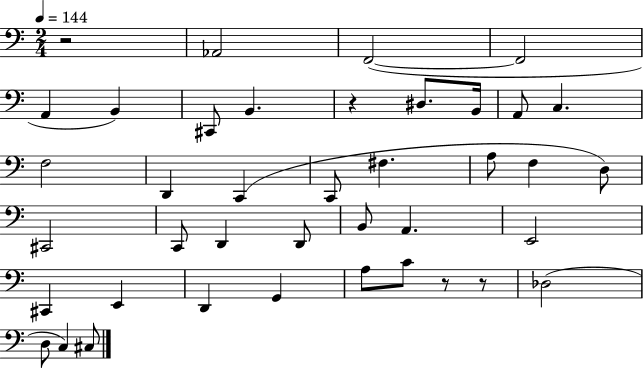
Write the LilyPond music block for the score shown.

{
  \clef bass
  \numericTimeSignature
  \time 2/4
  \key c \major
  \tempo 4 = 144
  r2 | aes,2 | f,2~( | f,2 | \break a,4 b,4) | cis,8 b,4. | r4 dis8. b,16 | a,8 c4. | \break f2 | d,4 c,4( | c,8 fis4. | a8 f4 d8) | \break cis,2 | c,8 d,4 d,8 | b,8 a,4. | e,2 | \break cis,4 e,4 | d,4 g,4 | a8 c'8 r8 r8 | des2( | \break d8 c4) cis8 | \bar "|."
}